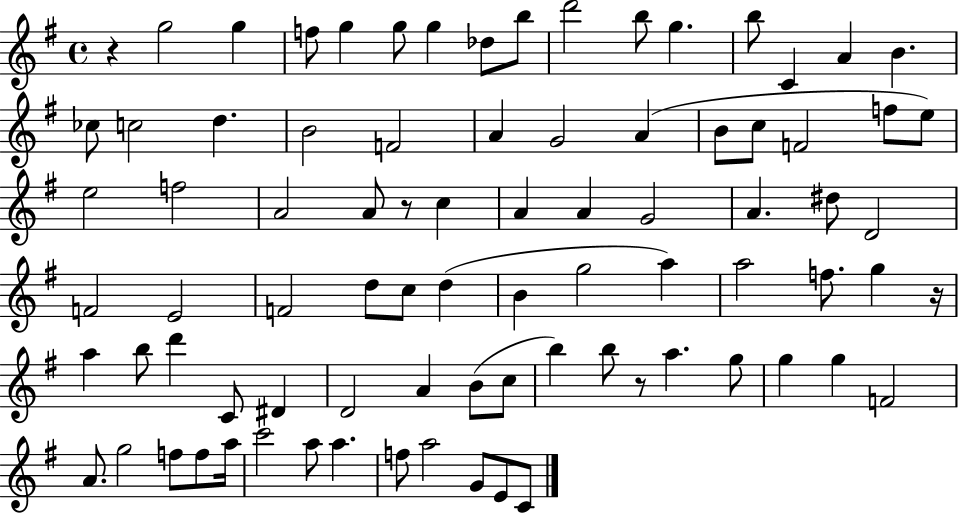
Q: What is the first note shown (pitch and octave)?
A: G5